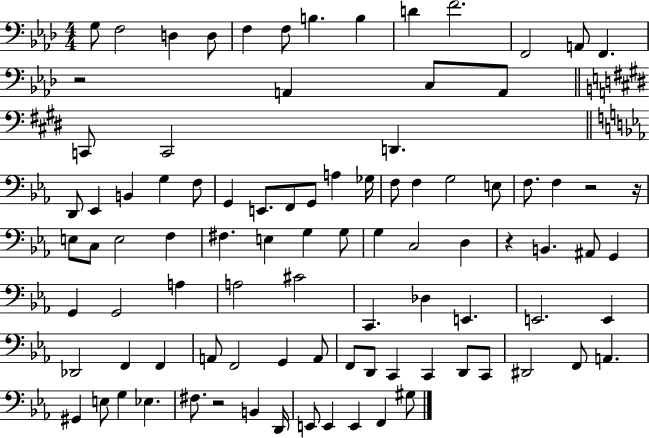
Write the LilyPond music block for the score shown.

{
  \clef bass
  \numericTimeSignature
  \time 4/4
  \key aes \major
  g8 f2 d4 d8 | f4 f8 b4. b4 | d'4 f'2. | f,2 a,8 f,4. | \break r2 a,4 c8 a,8 | \bar "||" \break \key e \major c,8 c,2 d,4. | \bar "||" \break \key ees \major d,8 ees,4 b,4 g4 f8 | g,4 e,8. f,8 g,8 a4 ges16 | f8 f4 g2 e8 | f8. f4 r2 r16 | \break e8 c8 e2 f4 | fis4. e4 g4 g8 | g4 c2 d4 | r4 b,4. ais,8 g,4 | \break g,4 g,2 a4 | a2 cis'2 | c,4. des4 e,4. | e,2. e,4 | \break des,2 f,4 f,4 | a,8 f,2 g,4 a,8 | f,8 d,8 c,4 c,4 d,8 c,8 | dis,2 f,8 a,4. | \break gis,4 e8 g4 ees4. | fis8. r2 b,4 d,16 | e,8 e,4 e,4 f,4 gis8 | \bar "|."
}